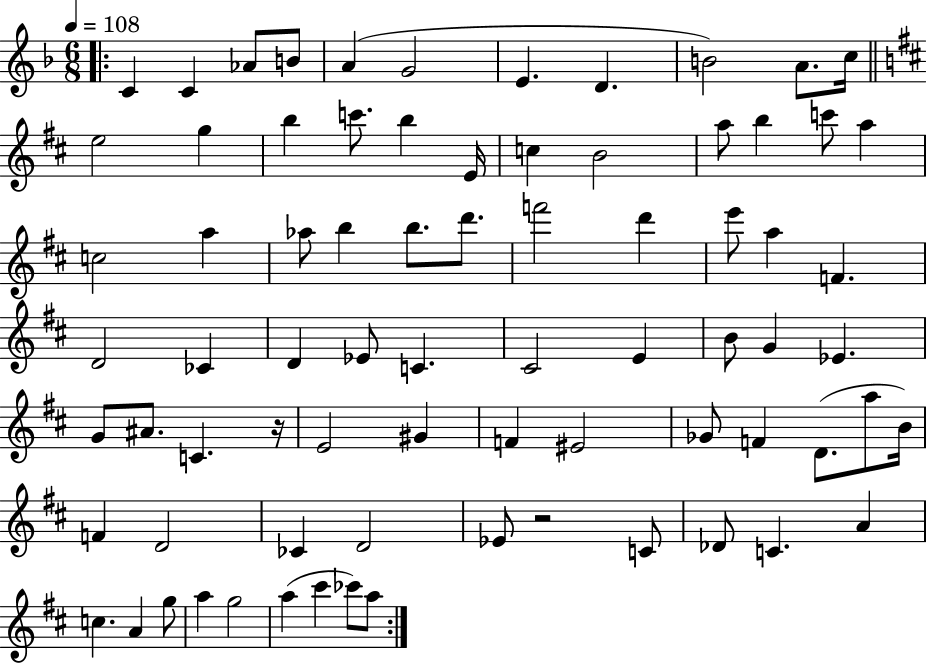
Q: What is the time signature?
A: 6/8